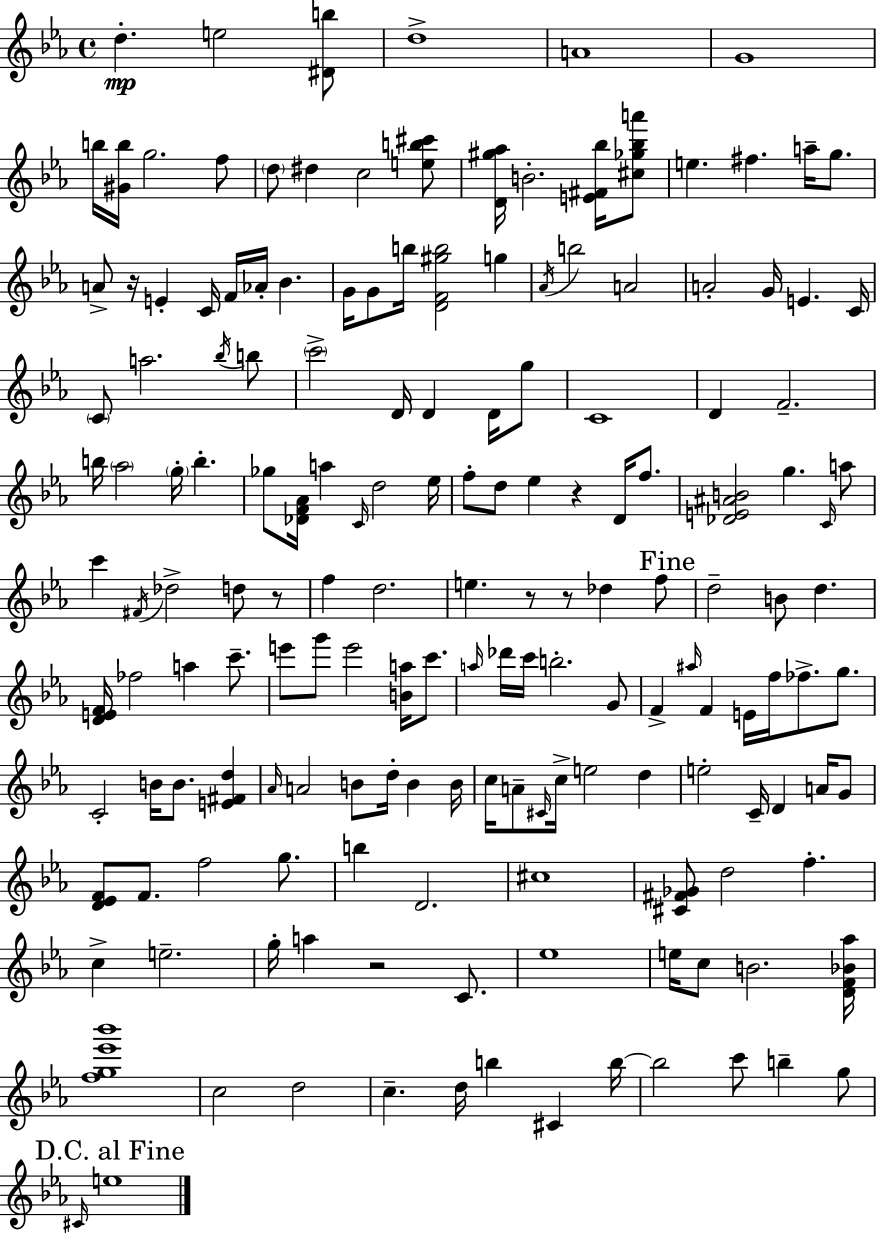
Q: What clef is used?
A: treble